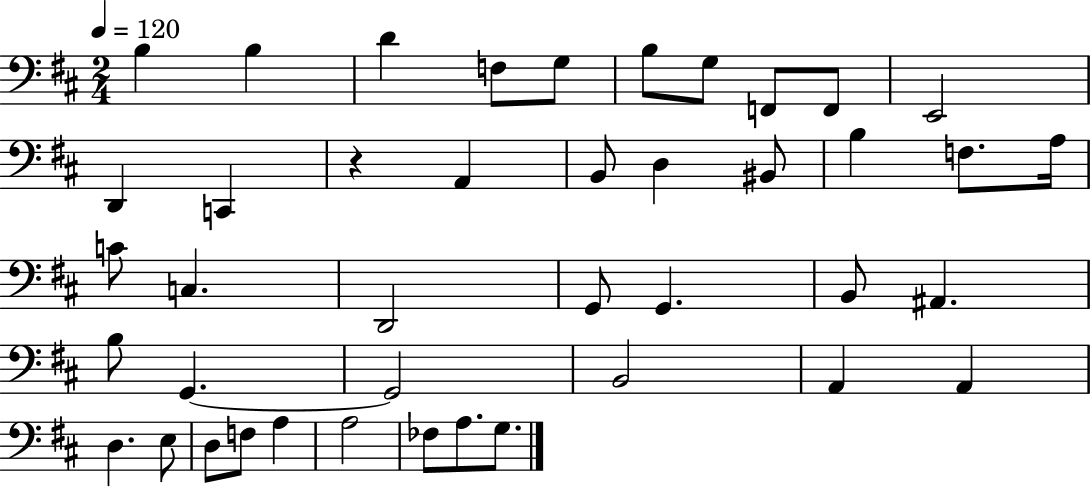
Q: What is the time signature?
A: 2/4